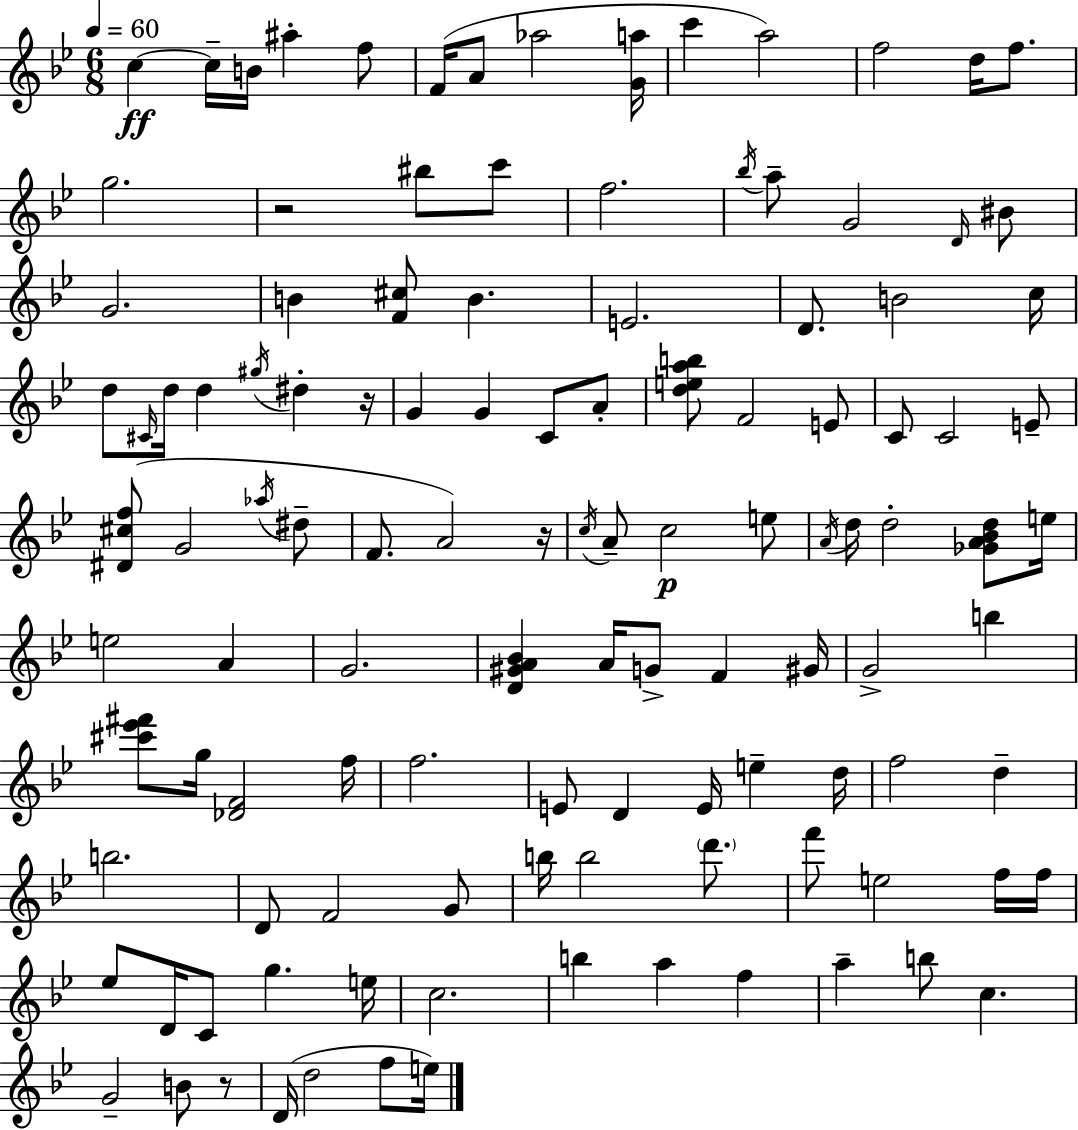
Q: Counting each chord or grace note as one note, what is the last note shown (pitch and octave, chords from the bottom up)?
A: E5